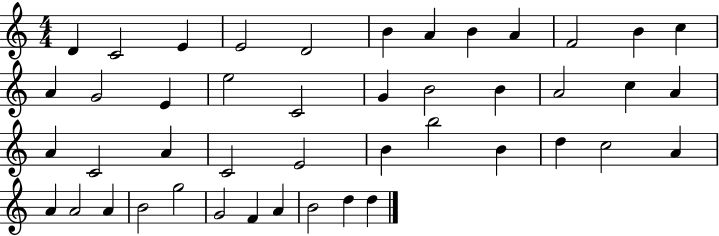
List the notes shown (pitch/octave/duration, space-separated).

D4/q C4/h E4/q E4/h D4/h B4/q A4/q B4/q A4/q F4/h B4/q C5/q A4/q G4/h E4/q E5/h C4/h G4/q B4/h B4/q A4/h C5/q A4/q A4/q C4/h A4/q C4/h E4/h B4/q B5/h B4/q D5/q C5/h A4/q A4/q A4/h A4/q B4/h G5/h G4/h F4/q A4/q B4/h D5/q D5/q